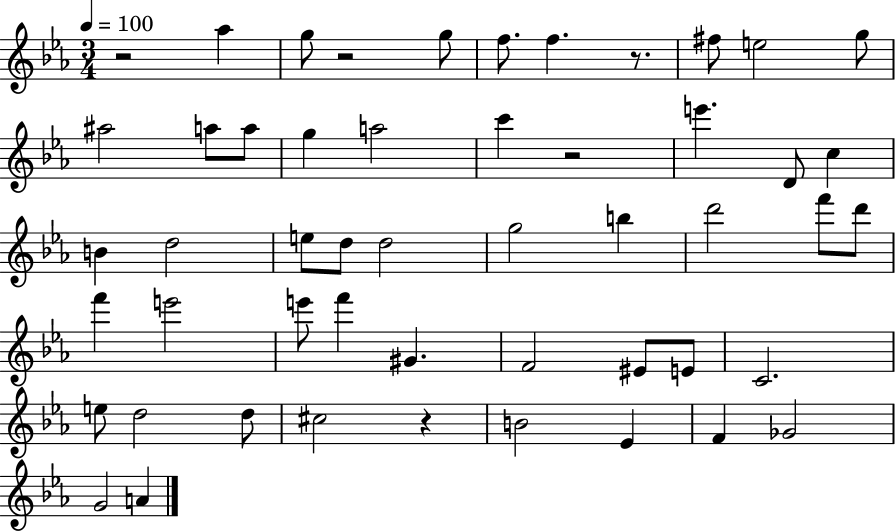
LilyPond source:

{
  \clef treble
  \numericTimeSignature
  \time 3/4
  \key ees \major
  \tempo 4 = 100
  r2 aes''4 | g''8 r2 g''8 | f''8. f''4. r8. | fis''8 e''2 g''8 | \break ais''2 a''8 a''8 | g''4 a''2 | c'''4 r2 | e'''4. d'8 c''4 | \break b'4 d''2 | e''8 d''8 d''2 | g''2 b''4 | d'''2 f'''8 d'''8 | \break f'''4 e'''2 | e'''8 f'''4 gis'4. | f'2 eis'8 e'8 | c'2. | \break e''8 d''2 d''8 | cis''2 r4 | b'2 ees'4 | f'4 ges'2 | \break g'2 a'4 | \bar "|."
}